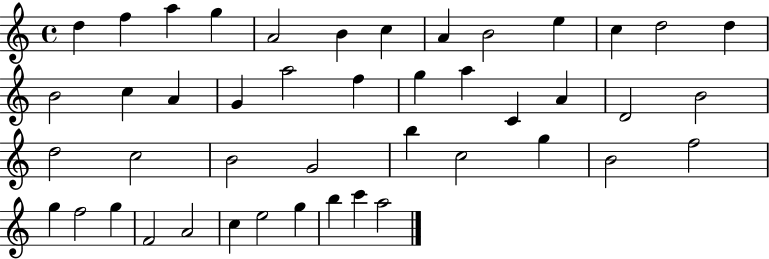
X:1
T:
M:C
L:1/8
K:C
d2 f2 a2 g2 | A4 B2 c2 | A2 B4 e2 | c2 d4 d2 |
B4 c2 A2 | G2 a4 f2 | g2 a2 C2 A2 | D4 B4 |
d4 c4 | B4 G4 | b2 c4 g2 | B4 f4 |
g2 f4 g2 | F4 A4 | c2 e4 g2 | b2 c'2 a4 |]